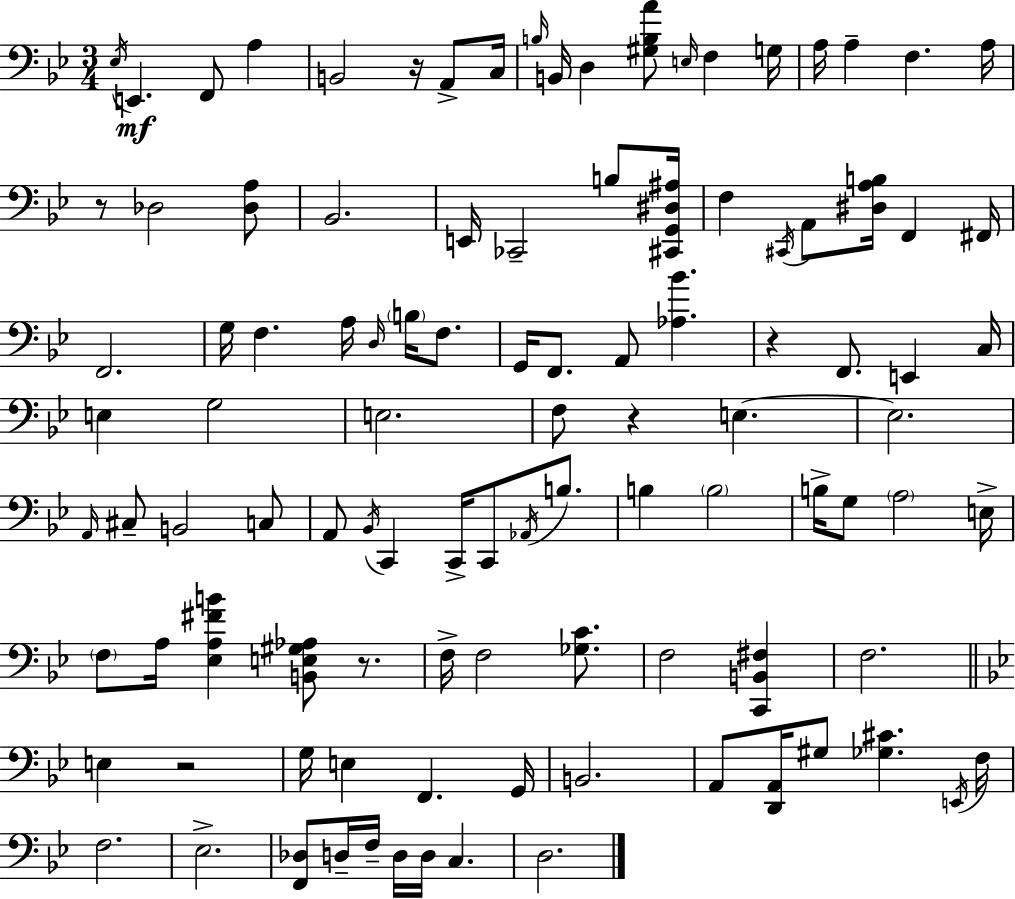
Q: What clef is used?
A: bass